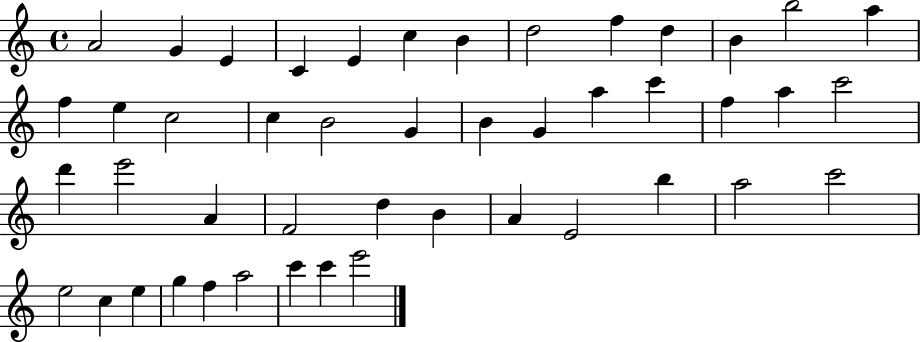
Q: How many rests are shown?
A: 0